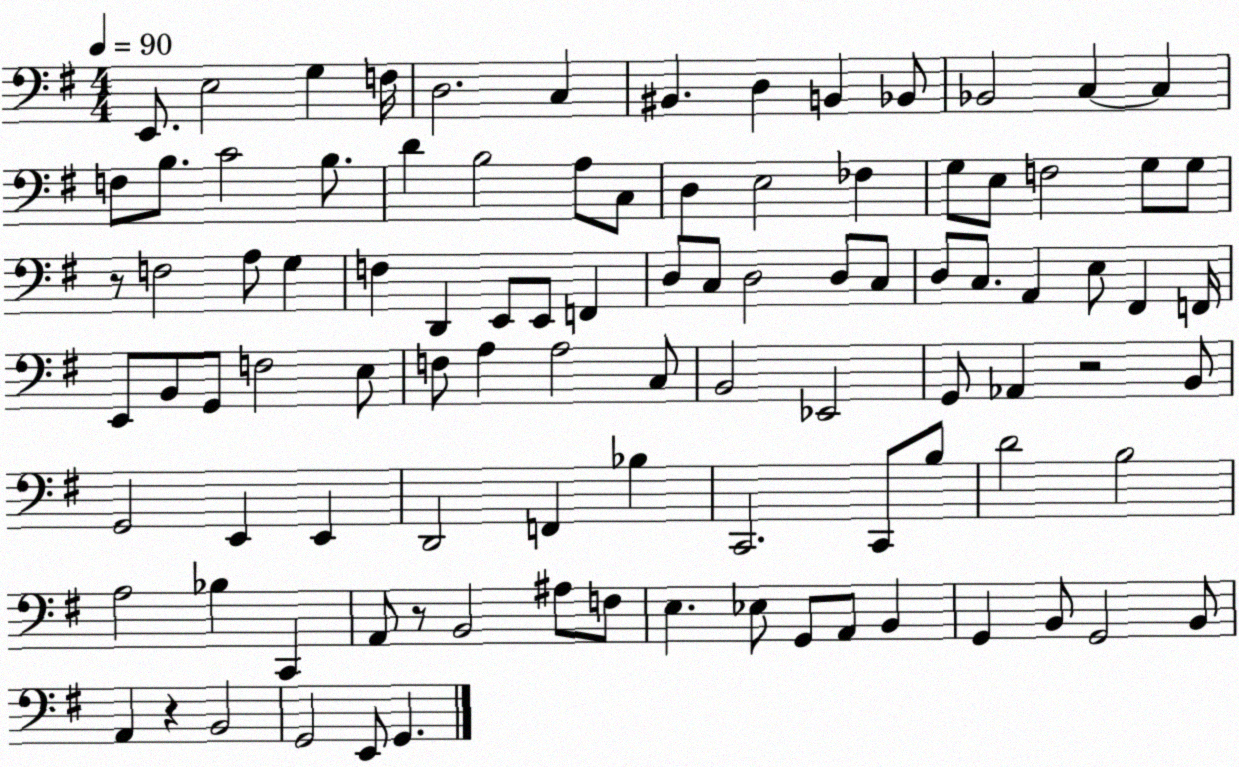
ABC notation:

X:1
T:
M:4/4
L:1/8
Q:1/4=90
K:G clef=bass
E,,3/2 E,4 G,2 =F,/2 | D,6 C,2 | ^B,,3 D,2 =B,,2 _B,, | _B,,4 C,2- C,2 |
=F, B,3/2 C4 B,3/2 | D2 B,4 A, C, | D,2 E,4 _F,2 | G, E, =F,4 G, G, |
z =F,4 A, G,2 | =F,2 D,,2 E,, E,, =F,,2 | D, C, D,4 D, C, | D, C,3/2 A,,2 E, F,,2 =F,,/2 |
E,, B,, G,, =F,4 E, | =F, A,2 A,4 C, | B,,4 _E,,4 | G,, _A,,2 z4 B,, |
G,,4 E,,2 E,,2 | D,,4 =F,,2 _B,2 | C,,6 C,, B, | D4 B,4 |
A,4 _B,2 C,,2 | A,, z B,,4 ^A, =F, | E,3 _E, G,, A,, B,,2 | G,,2 B,, G,,4 B,, |
A,,2 z2 B,,4 | G,,4 E,, G,,3 |]